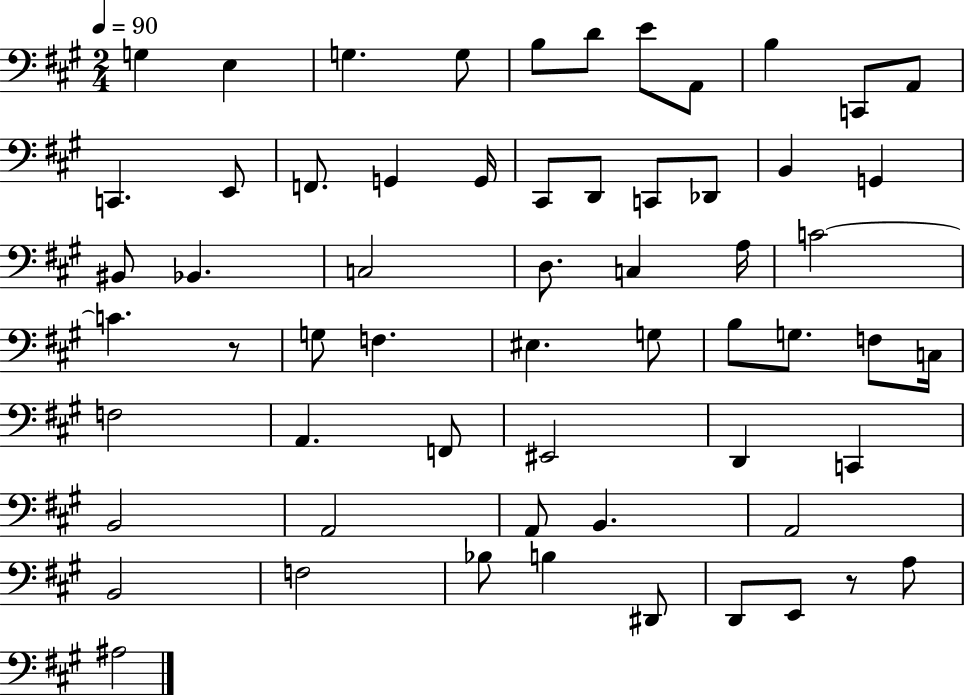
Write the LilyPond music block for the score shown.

{
  \clef bass
  \numericTimeSignature
  \time 2/4
  \key a \major
  \tempo 4 = 90
  g4 e4 | g4. g8 | b8 d'8 e'8 a,8 | b4 c,8 a,8 | \break c,4. e,8 | f,8. g,4 g,16 | cis,8 d,8 c,8 des,8 | b,4 g,4 | \break bis,8 bes,4. | c2 | d8. c4 a16 | c'2~ | \break c'4. r8 | g8 f4. | eis4. g8 | b8 g8. f8 c16 | \break f2 | a,4. f,8 | eis,2 | d,4 c,4 | \break b,2 | a,2 | a,8 b,4. | a,2 | \break b,2 | f2 | bes8 b4 dis,8 | d,8 e,8 r8 a8 | \break ais2 | \bar "|."
}